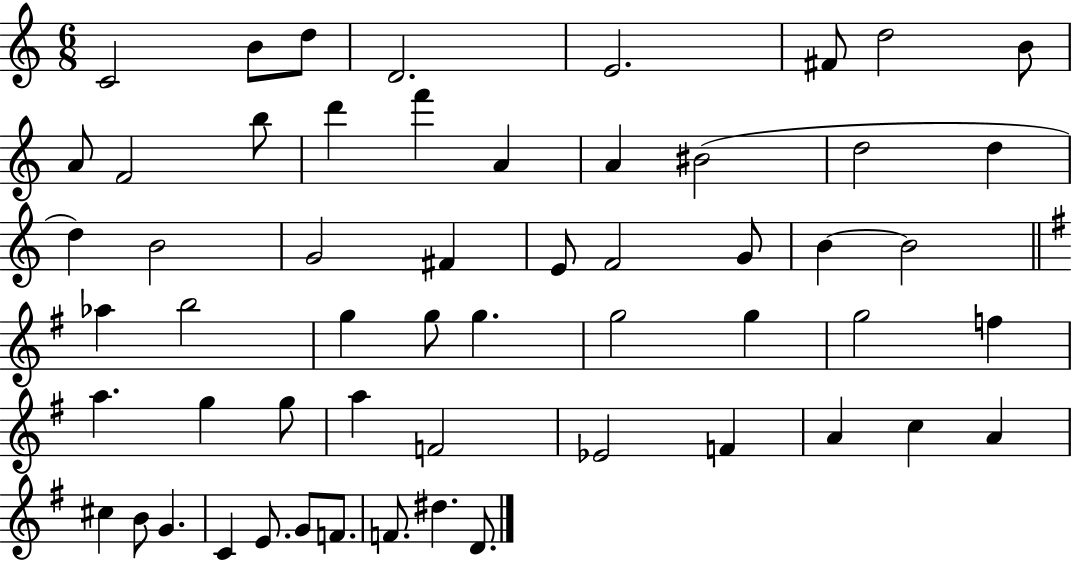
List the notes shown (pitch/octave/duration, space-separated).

C4/h B4/e D5/e D4/h. E4/h. F#4/e D5/h B4/e A4/e F4/h B5/e D6/q F6/q A4/q A4/q B#4/h D5/h D5/q D5/q B4/h G4/h F#4/q E4/e F4/h G4/e B4/q B4/h Ab5/q B5/h G5/q G5/e G5/q. G5/h G5/q G5/h F5/q A5/q. G5/q G5/e A5/q F4/h Eb4/h F4/q A4/q C5/q A4/q C#5/q B4/e G4/q. C4/q E4/e. G4/e F4/e. F4/e. D#5/q. D4/e.